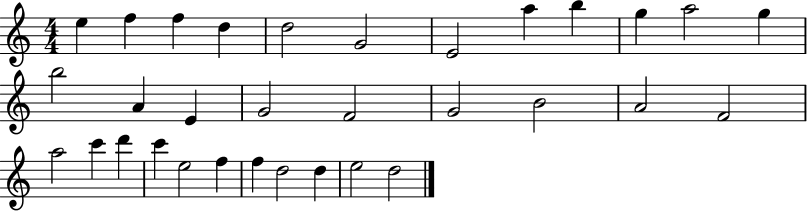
{
  \clef treble
  \numericTimeSignature
  \time 4/4
  \key c \major
  e''4 f''4 f''4 d''4 | d''2 g'2 | e'2 a''4 b''4 | g''4 a''2 g''4 | \break b''2 a'4 e'4 | g'2 f'2 | g'2 b'2 | a'2 f'2 | \break a''2 c'''4 d'''4 | c'''4 e''2 f''4 | f''4 d''2 d''4 | e''2 d''2 | \break \bar "|."
}